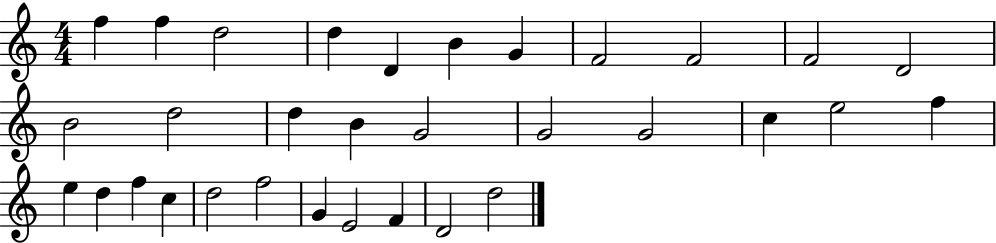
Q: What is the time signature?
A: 4/4